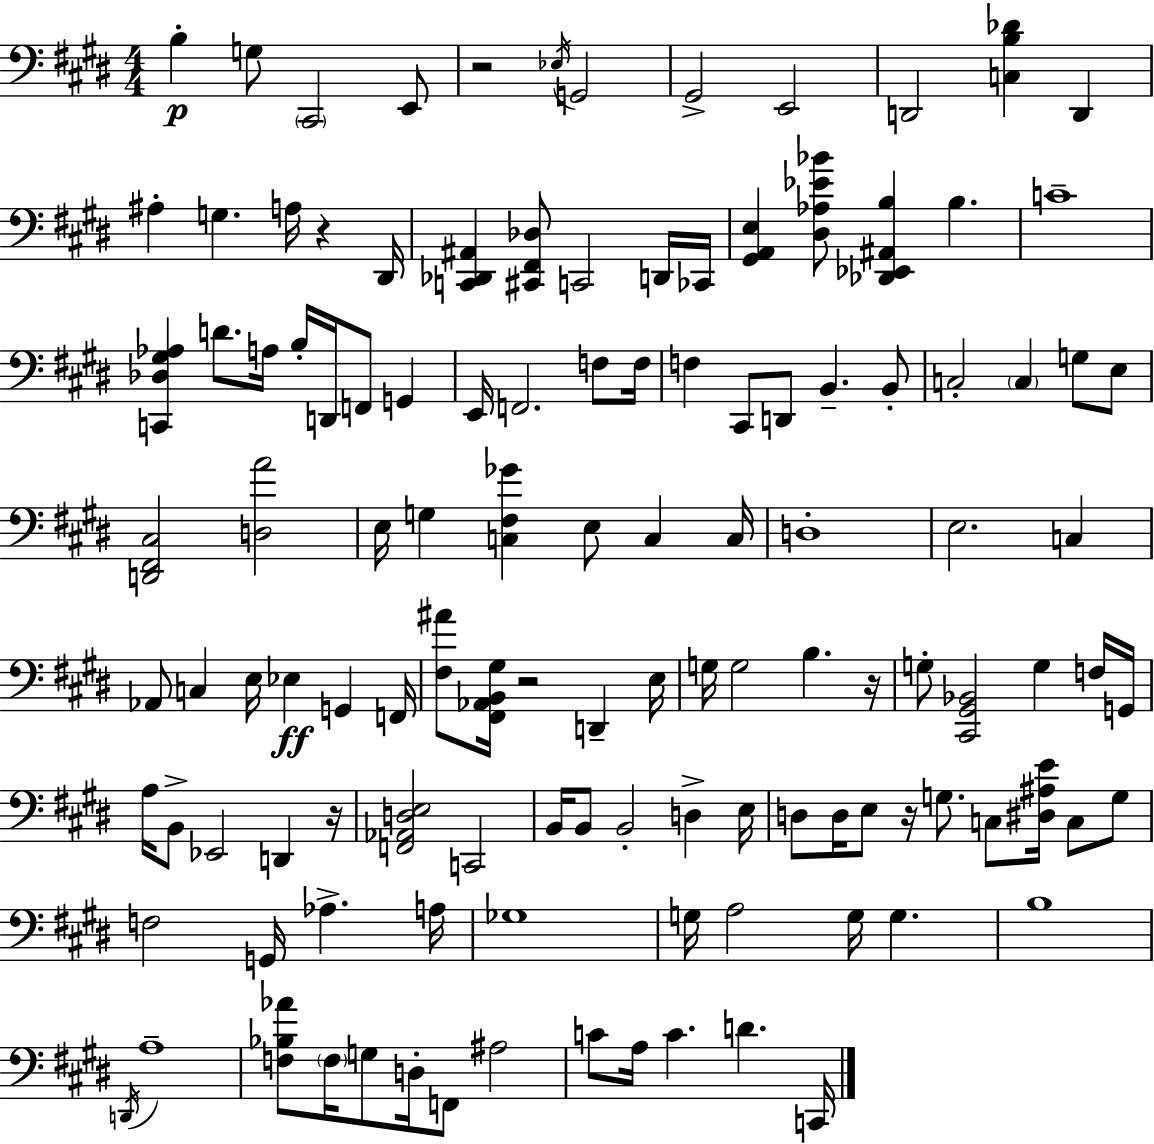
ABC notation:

X:1
T:
M:4/4
L:1/8
K:E clef=bass
!p!.B,2 =G, C,,4 E,, | z4 {/_E,/2} =G,,4 | !accent!G,,4 E,,4 | =D,,4 [=C,B,_D]2 =D,,2 |
.^A,2 =G,3 =A,/2 z2 D,,/2 | [=C,,_D,,^A,,]2 [^C,,F,,_D,] =C,,4 =D,,/2 _C,,/2 | [G,,A,,E,]2 [D,_A,_E_B] [_D,,_E,,^A,,=B,]2 =B,3 | !tenuto!=C8 |
[=C,,_D,G,_A,]2 =D3/2 =A,/2 .B,/2 =D,,/2 =F,, =G,,2 | E,,/2 =F,,6 =F, =F,/2 | =F,2 C,, =D,, !tenuto!B,,3 .B,, | .=C,4 =C,2 =G, E, |
[=D,,F,,C,]4 [=D,A]4 | E,/2 =G,2 [=C,F,_G]2 E, =C,2 =C,/2 | .=D,8 | E,6 =C,2 |
_A,, =C,2 E,/2 !ff!_E,2 =G,,2 =F,,/2 | [F,^A] [F,,_A,,B,,G,]/2 z4 !tenuto!=D,,2 E,/2 | =G,/2 =G,4 B,3 z/2 | .=G, [C,,^G,,_B,,]4 =G,2 =F,/2 =G,,/2 |
A,/2 !accent!B,, _E,,4 =D,,2 z/2 | [=F,,_A,,=D,E,]4 =C,,4 | B,,/2 B,, .B,,4 !accent!=D,2 E,/2 | =D, =D,/2 E, z/2 =G,3/2 =C, [^D,^A,E]/2 =C, =G, |
=F,4 =G,,/2 !accent!_A,3 =A,/2 | _G,8 | =G,/2 A,4 =G,/2 =G,3 | B,8 |
{/=D,,/2} !tenuto!A,8 | [=F,_B,_A] =F,/2 =G, .=D,/2 =F,, ^A,4 | =C A,/2 =C3 =D3 =C,,/2 |]